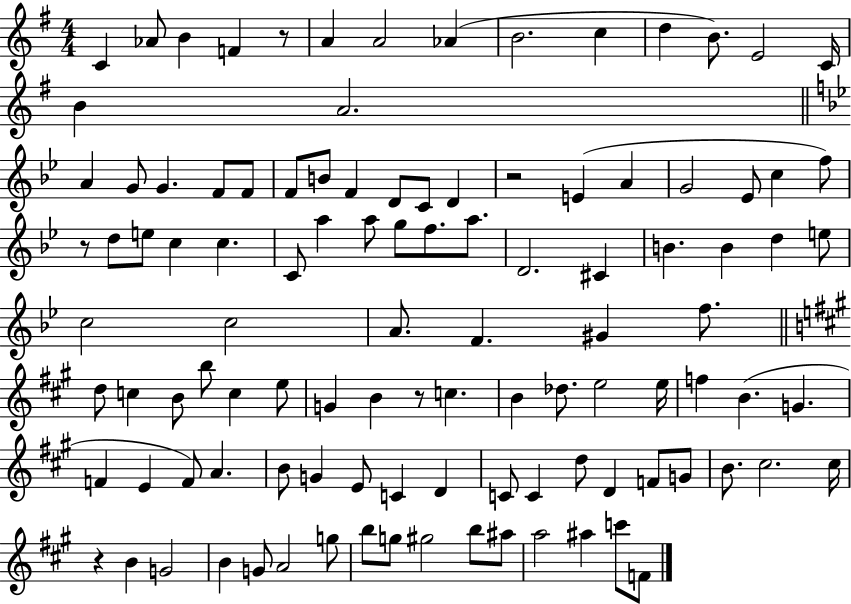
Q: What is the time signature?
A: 4/4